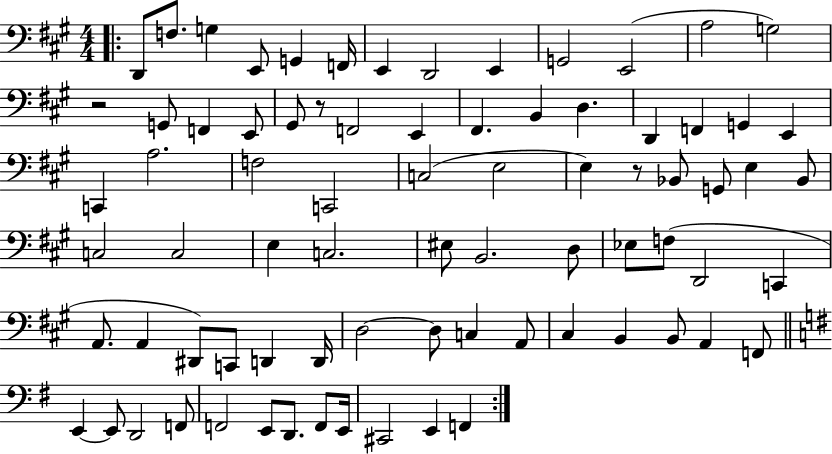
D2/e F3/e. G3/q E2/e G2/q F2/s E2/q D2/h E2/q G2/h E2/h A3/h G3/h R/h G2/e F2/q E2/e G#2/e R/e F2/h E2/q F#2/q. B2/q D3/q. D2/q F2/q G2/q E2/q C2/q A3/h. F3/h C2/h C3/h E3/h E3/q R/e Bb2/e G2/e E3/q Bb2/e C3/h C3/h E3/q C3/h. E#3/e B2/h. D3/e Eb3/e F3/e D2/h C2/q A2/e. A2/q D#2/e C2/e D2/q D2/s D3/h D3/e C3/q A2/e C#3/q B2/q B2/e A2/q F2/e E2/q E2/e D2/h F2/e F2/h E2/e D2/e. F2/e E2/s C#2/h E2/q F2/q